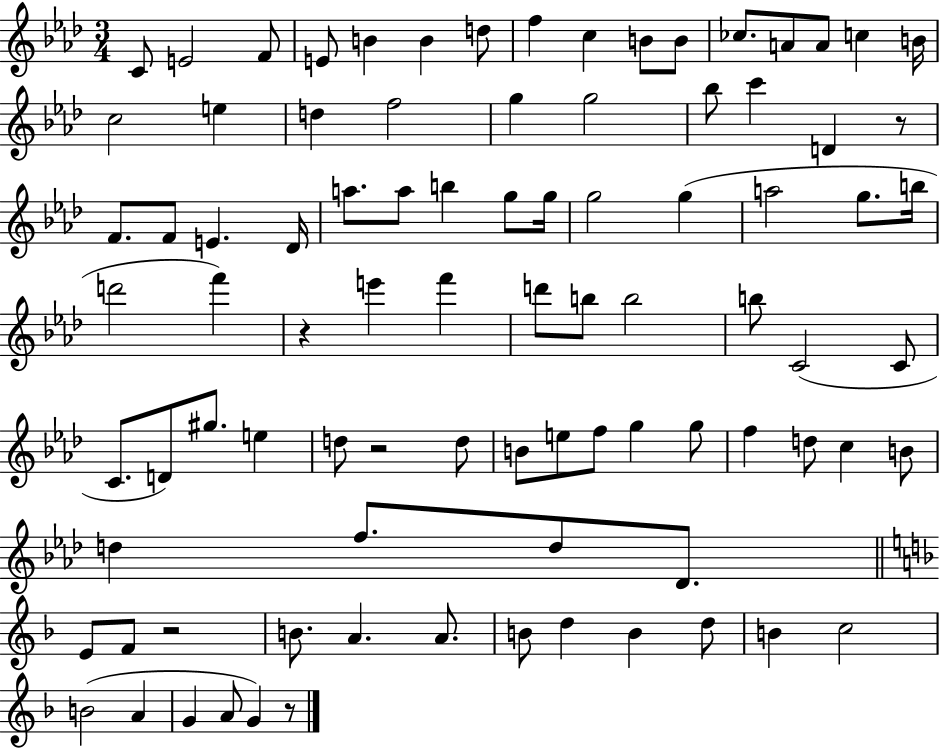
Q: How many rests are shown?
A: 5